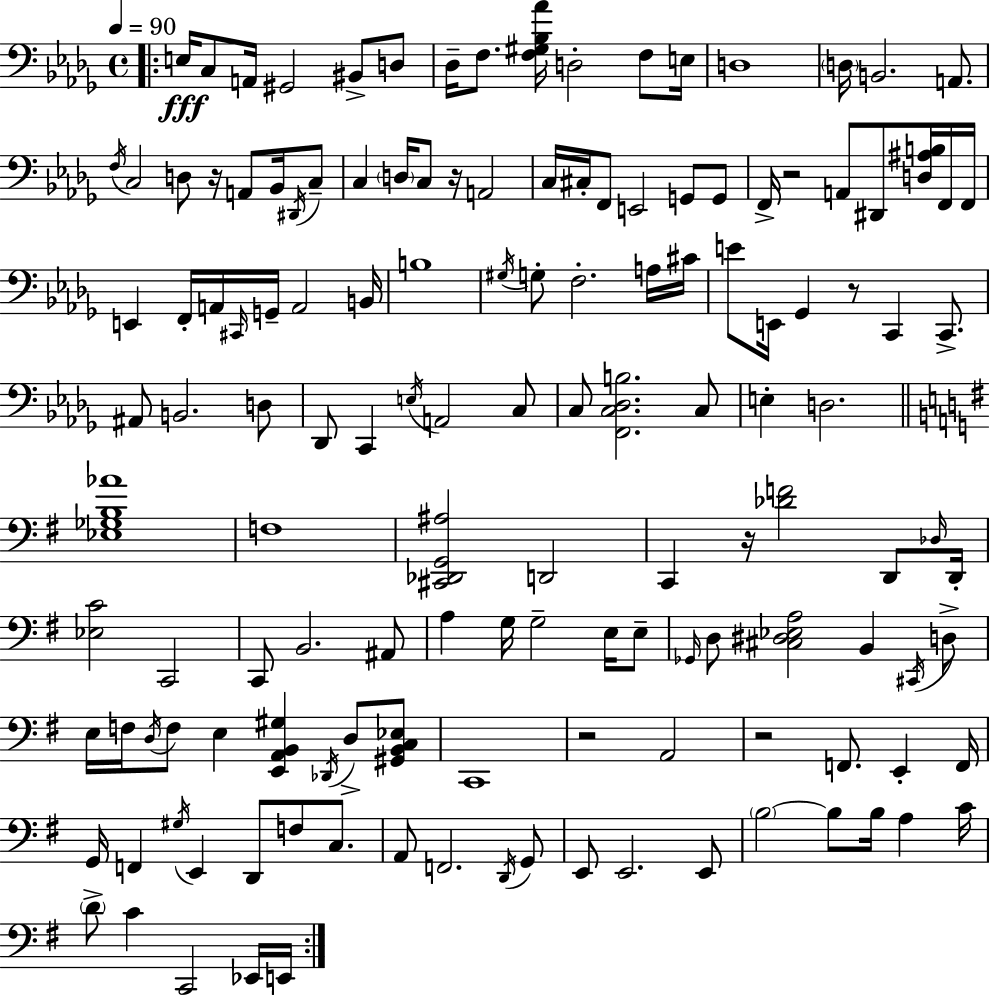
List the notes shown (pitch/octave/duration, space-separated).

E3/s C3/e A2/s G#2/h B#2/e D3/e Db3/s F3/e. [F3,G#3,Bb3,Ab4]/s D3/h F3/e E3/s D3/w D3/s B2/h. A2/e. {F3/s} C3/h D3/e R/s A2/e Bb2/s {D#2/s} C3/e C3/q D3/s C3/e R/s A2/h C3/s C#3/s F2/e E2/h G2/e G2/e F2/s R/h A2/e D#2/e [D3,A#3,B3]/s F2/s F2/s E2/q F2/s A2/s {C#2/s} G2/s A2/h B2/s B3/w {G#3/s} G3/e F3/h. A3/s C#4/s E4/e E2/s Gb2/q R/e C2/q C2/e. A#2/e B2/h. D3/e Db2/e C2/q {E3/s} A2/h C3/e C3/e [F2,C3,Db3,B3]/h. C3/e E3/q D3/h. [Eb3,Gb3,B3,Ab4]/w F3/w [C#2,Db2,G2,A#3]/h D2/h C2/q R/s [Db4,F4]/h D2/e {Db3/s} D2/s [Eb3,C4]/h C2/h C2/e B2/h. A#2/e A3/q G3/s G3/h E3/s E3/e {Gb2/s} D3/e [C#3,D#3,Eb3,A3]/h B2/q {C#2/s} D3/e E3/s F3/s {D3/s} F3/e E3/q [E2,A2,B2,G#3]/q {Db2/s} D3/e [G#2,B2,C3,Eb3]/e C2/w R/h A2/h R/h F2/e. E2/q F2/s G2/s F2/q {G#3/s} E2/q D2/e F3/e C3/e. A2/e F2/h. {D2/s} G2/e E2/e E2/h. E2/e B3/h B3/e B3/s A3/q C4/s D4/e C4/q C2/h Eb2/s E2/s